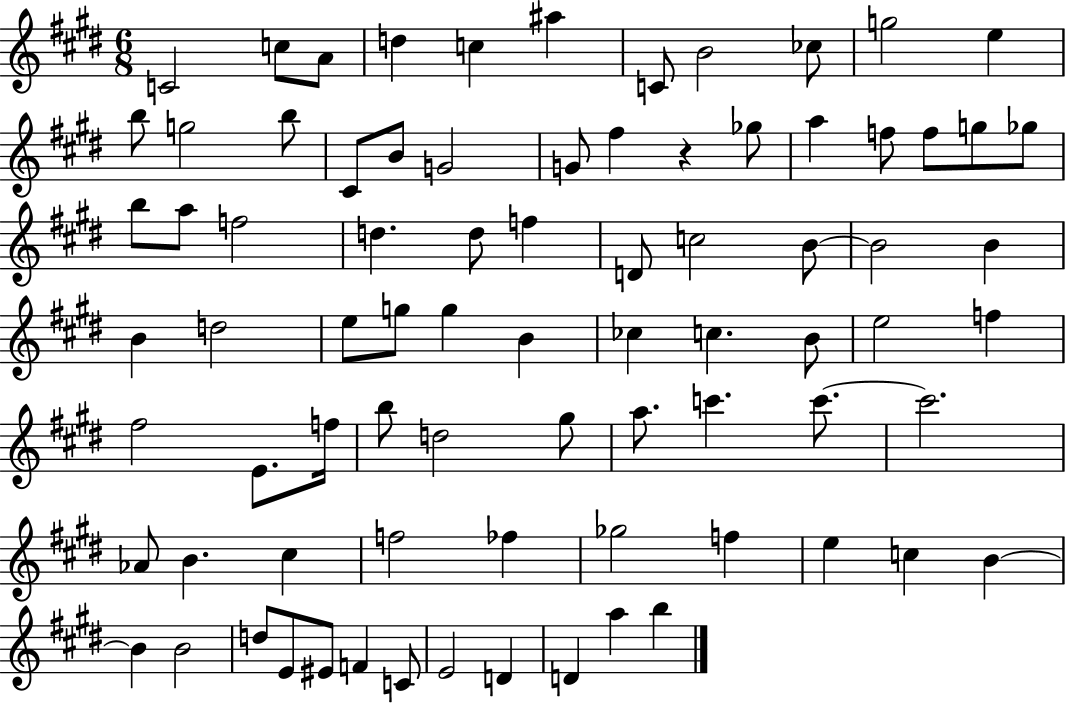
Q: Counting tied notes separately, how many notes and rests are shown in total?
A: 80